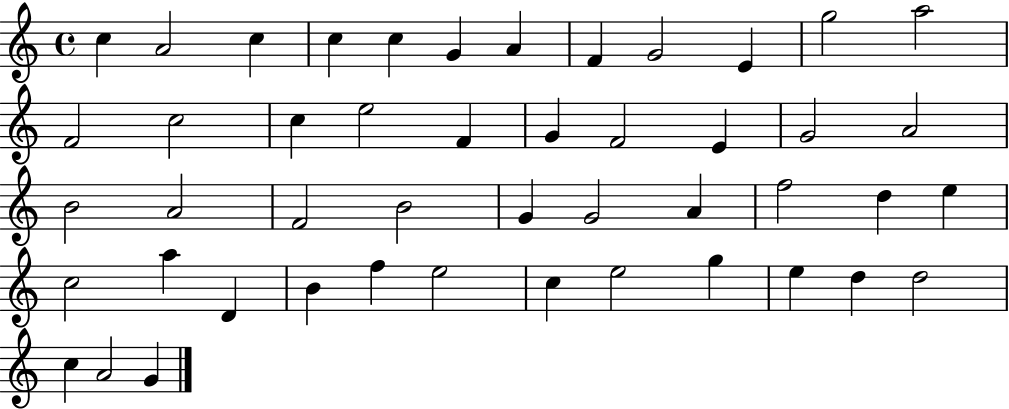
X:1
T:
M:C
L:1/8
K:C
c2 A4 c2 | c2 c2 G2 A2 | F2 G4 E2 | g4 a4 |
F4 c4 | c2 e4 F2 | G2 F4 E2 | G4 A4 |
B4 A4 | F4 B4 | G2 G4 A2 | f4 d2 e2 |
c4 a2 D2 | B2 f2 e4 | c2 e4 g2 | e2 d2 d4 |
c2 A4 G2 |]